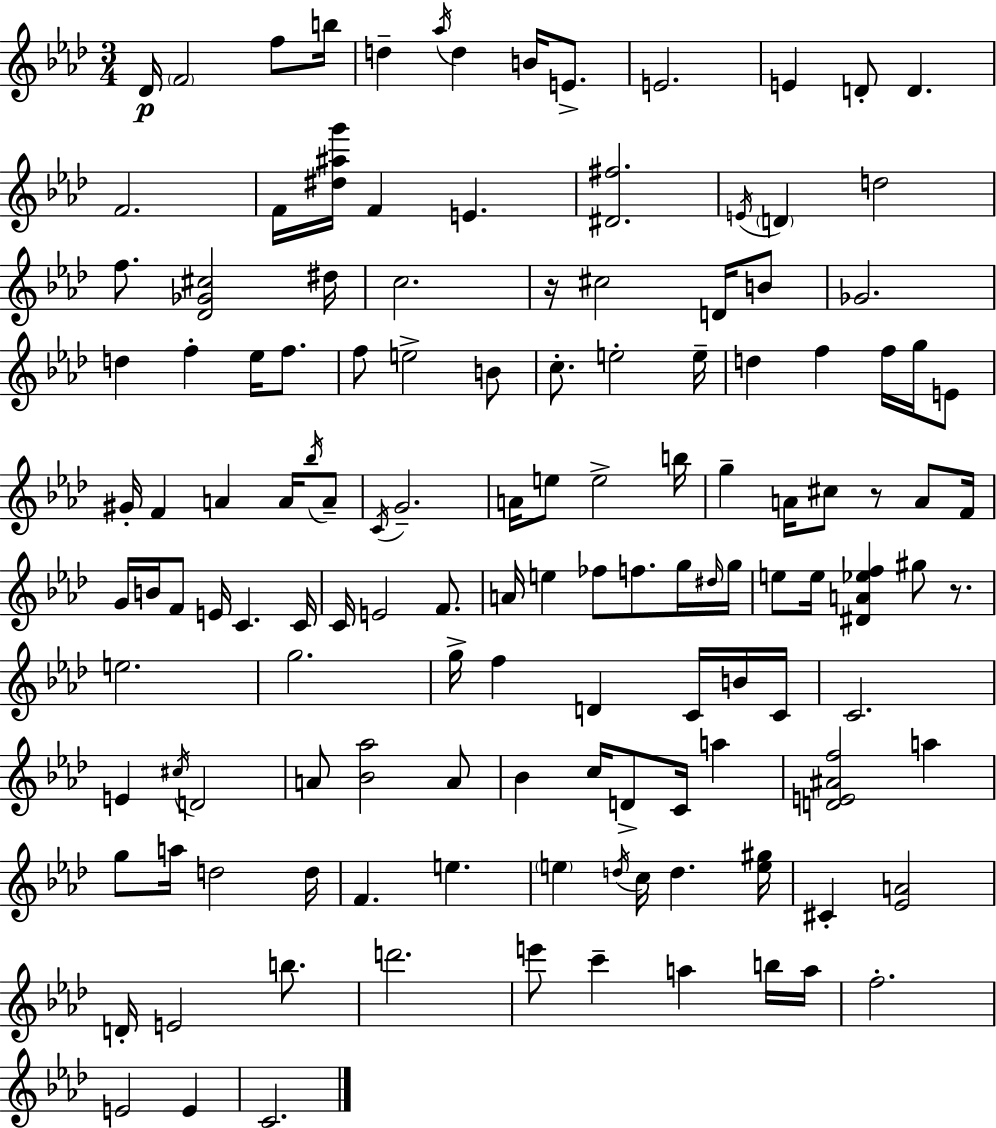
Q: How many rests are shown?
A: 3